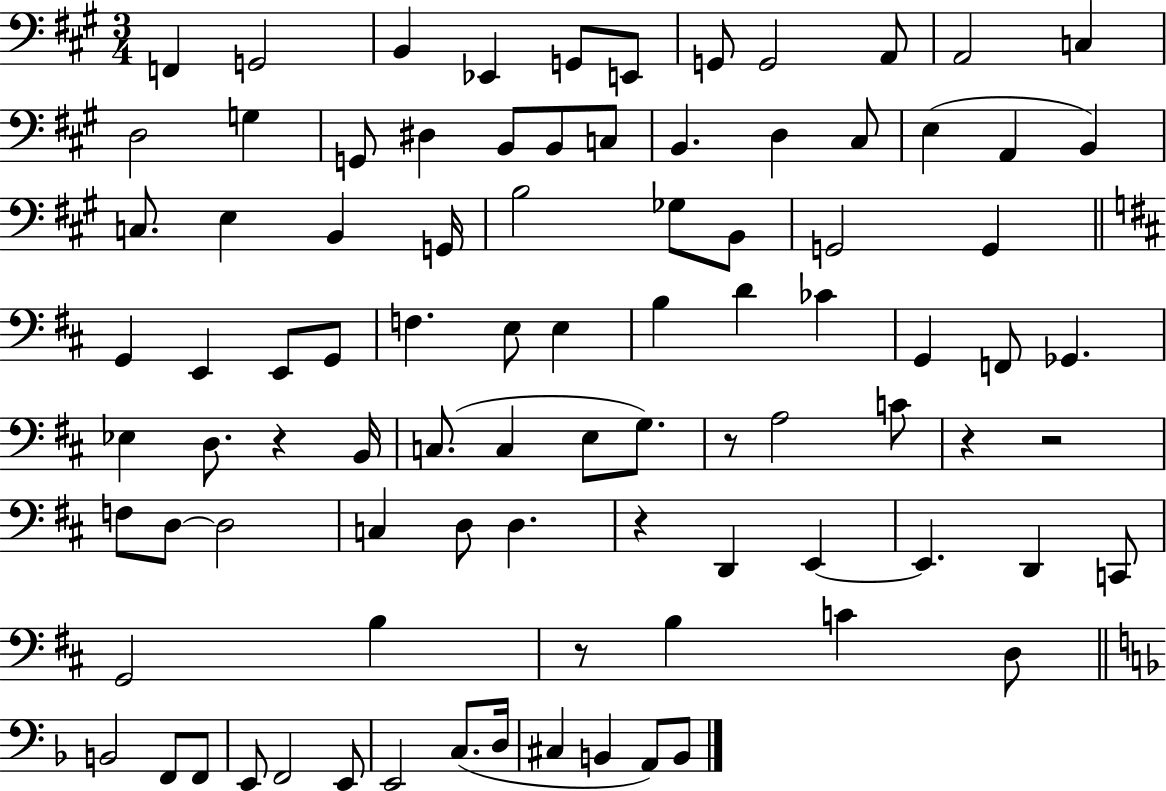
X:1
T:
M:3/4
L:1/8
K:A clef=bass
=F,,2 =G,,4 | B,,2 _E,,2 =G,, =E,, | =G,, =G,,4 A,, | A,,4 =C,2 |
D,4 =G,2 | =G,, ^D,2 B,, B,, =C, | B,,3 D,2 C, | (E,2 A,,2 B,,2) |
=C,3/2 E,2 B,,2 =G,,/2 | B,4 _G, B,, | =G,,4 =G,,2 ||
K:D clef=bass
G,,2 E,,2 E,, G,, | =F,3 E, E,2 | B,2 D2 _C2 | G,,2 =F,, _G,,3 |
_E,2 D,3/2 z2 B,,/2 | (=C,3/2 =C,2 E, G,3/2) | z A,4 =C | z2 z4 |
=F, D,- D,4 | =C,2 D, D,3 | z2 D,,2 E,,2- | E,,3 D,,2 =C,, |
G,,4 B,2 | z B,2 =C2 D, ||
K:Dm clef=bass
=B,,4 F,, F,, | E,, F,,4 E,, | E,,4 (C,3/2 D,/2 | ^C,2 =B,,2 A,,) =B,, |]